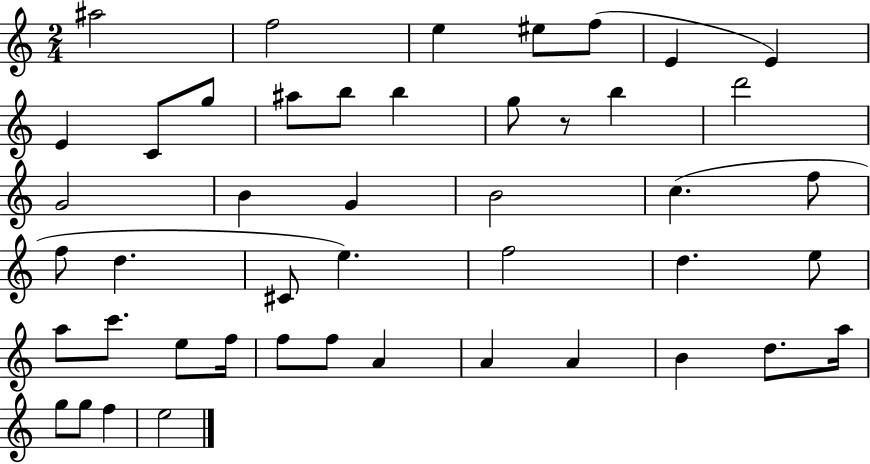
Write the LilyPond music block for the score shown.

{
  \clef treble
  \numericTimeSignature
  \time 2/4
  \key c \major
  ais''2 | f''2 | e''4 eis''8 f''8( | e'4 e'4) | \break e'4 c'8 g''8 | ais''8 b''8 b''4 | g''8 r8 b''4 | d'''2 | \break g'2 | b'4 g'4 | b'2 | c''4.( f''8 | \break f''8 d''4. | cis'8 e''4.) | f''2 | d''4. e''8 | \break a''8 c'''8. e''8 f''16 | f''8 f''8 a'4 | a'4 a'4 | b'4 d''8. a''16 | \break g''8 g''8 f''4 | e''2 | \bar "|."
}